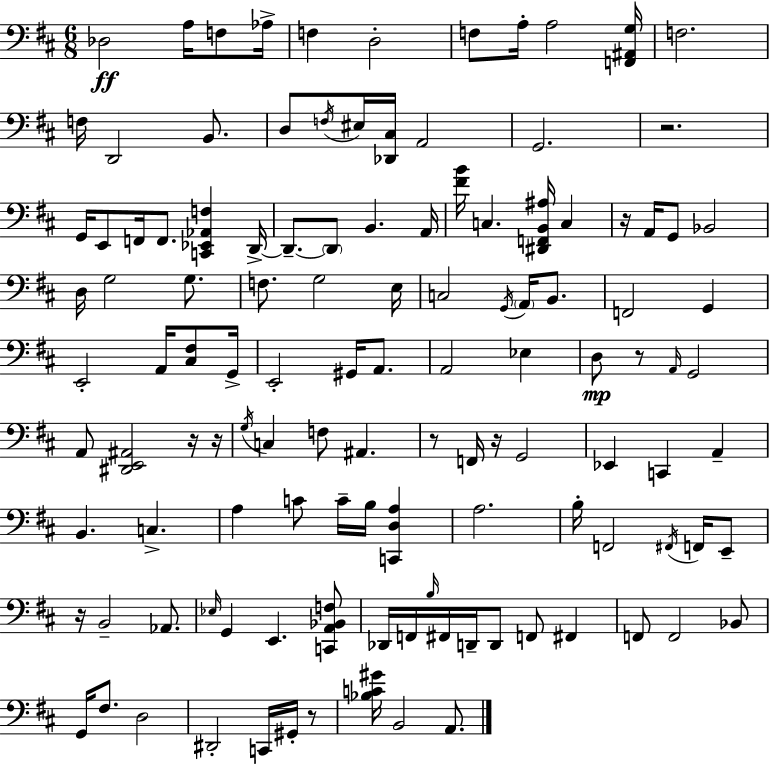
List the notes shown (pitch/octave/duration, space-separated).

Db3/h A3/s F3/e Ab3/s F3/q D3/h F3/e A3/s A3/h [F2,A#2,G3]/s F3/h. F3/s D2/h B2/e. D3/e {F3/s} E#3/s [Db2,C#3]/s A2/h G2/h. R/h. G2/s E2/e F2/s F2/e. [C2,Eb2,Ab2,F3]/q D2/s D2/e. D2/e B2/q. A2/s [F#4,B4]/s C3/q. [D#2,F2,B2,A#3]/s C3/q R/s A2/s G2/e Bb2/h D3/s G3/h G3/e. F3/e. G3/h E3/s C3/h {G2/s} A2/s B2/e. F2/h G2/q E2/h A2/s [C#3,F#3]/e G2/s E2/h G#2/s A2/e. A2/h Eb3/q D3/e R/e {A2/s} G2/h A2/e [D#2,E2,A#2]/h R/s R/s {G3/s} C3/q F3/e A#2/q. R/e F2/s R/s G2/h Eb2/q C2/q A2/q B2/q. C3/q. A3/q C4/e C4/s B3/s [C2,D3,A3]/q A3/h. B3/s F2/h {F#2/s} F2/s E2/e R/s B2/h Ab2/e. {Eb3/s} G2/q E2/q. [C2,A2,Bb2,F3]/e Db2/s F2/s {B3/s} F#2/s D2/s D2/e F2/e F#2/q F2/e F2/h Bb2/e G2/s F#3/e. D3/h D#2/h C2/s G#2/s R/e [Bb3,C4,G#4]/s B2/h A2/e.